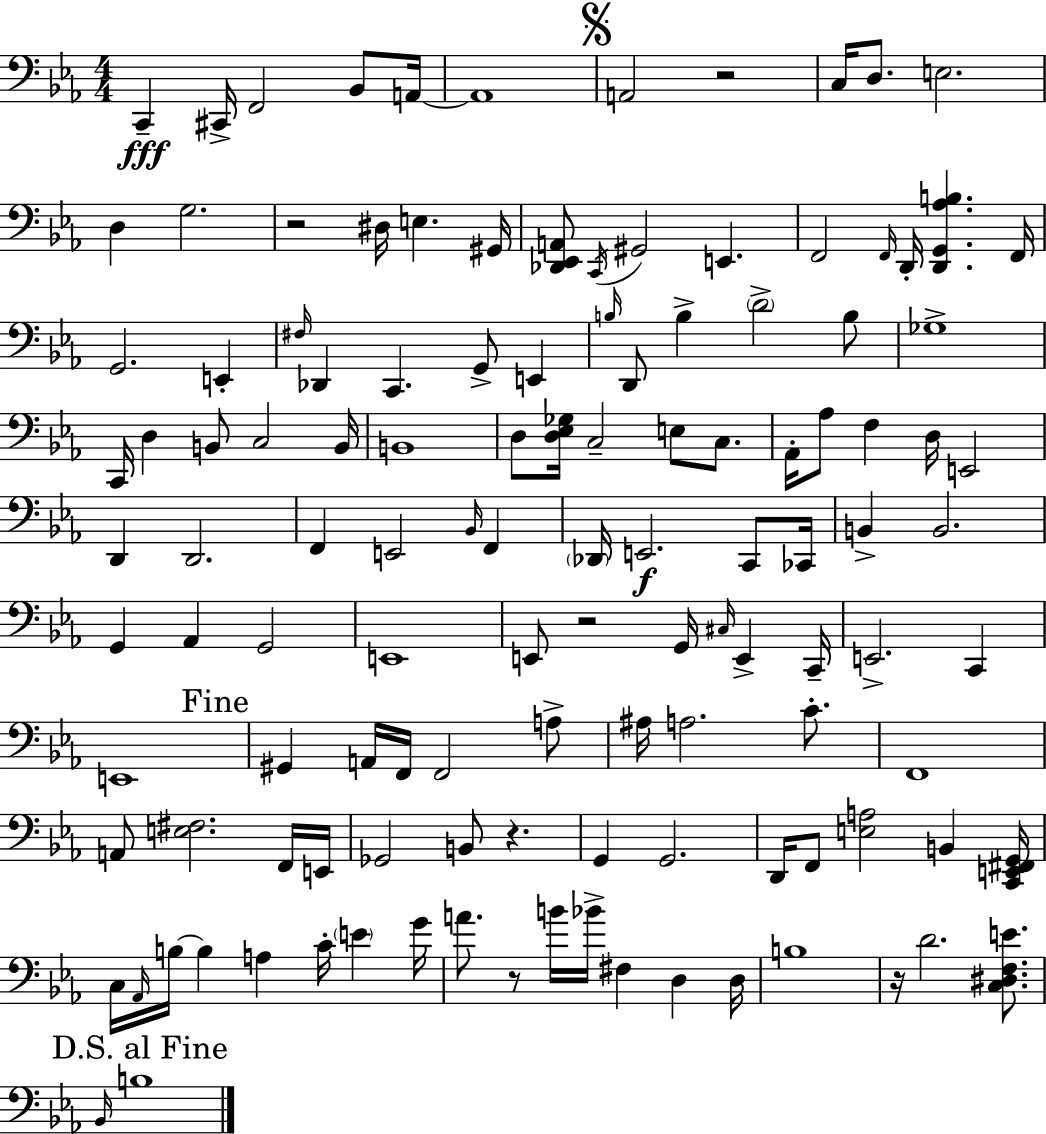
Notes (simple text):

C2/q C#2/s F2/h Bb2/e A2/s A2/w A2/h R/h C3/s D3/e. E3/h. D3/q G3/h. R/h D#3/s E3/q. G#2/s [Db2,Eb2,A2]/e {C2/s} G#2/h E2/q. F2/h {F2/s} D2/s [D2,G2,Ab3,B3]/q. F2/s G2/h. E2/q {F#3/s} Db2/q C2/q. G2/e E2/q {B3/s} D2/e B3/q D4/h B3/e Gb3/w C2/s D3/q B2/e C3/h B2/s B2/w D3/e [D3,Eb3,Gb3]/s C3/h E3/e C3/e. Ab2/s Ab3/e F3/q D3/s E2/h D2/q D2/h. F2/q E2/h {Bb2/s} F2/q Db2/s E2/h. C2/e Cb2/s B2/q B2/h. G2/q Ab2/q G2/h E2/w E2/e R/h G2/s {C#3/s} E2/q C2/s E2/h. C2/q E2/w G#2/q A2/s F2/s F2/h A3/e A#3/s A3/h. C4/e. F2/w A2/e [E3,F#3]/h. F2/s E2/s Gb2/h B2/e R/q. G2/q G2/h. D2/s F2/e [E3,A3]/h B2/q [C2,E2,F#2,G2]/s C3/s {Ab2/s} B3/s B3/q A3/q C4/s E4/q G4/s A4/e. R/e B4/s Bb4/s F#3/q D3/q D3/s B3/w R/s D4/h. [C3,D#3,F3,E4]/e. {Bb2/s} B3/w